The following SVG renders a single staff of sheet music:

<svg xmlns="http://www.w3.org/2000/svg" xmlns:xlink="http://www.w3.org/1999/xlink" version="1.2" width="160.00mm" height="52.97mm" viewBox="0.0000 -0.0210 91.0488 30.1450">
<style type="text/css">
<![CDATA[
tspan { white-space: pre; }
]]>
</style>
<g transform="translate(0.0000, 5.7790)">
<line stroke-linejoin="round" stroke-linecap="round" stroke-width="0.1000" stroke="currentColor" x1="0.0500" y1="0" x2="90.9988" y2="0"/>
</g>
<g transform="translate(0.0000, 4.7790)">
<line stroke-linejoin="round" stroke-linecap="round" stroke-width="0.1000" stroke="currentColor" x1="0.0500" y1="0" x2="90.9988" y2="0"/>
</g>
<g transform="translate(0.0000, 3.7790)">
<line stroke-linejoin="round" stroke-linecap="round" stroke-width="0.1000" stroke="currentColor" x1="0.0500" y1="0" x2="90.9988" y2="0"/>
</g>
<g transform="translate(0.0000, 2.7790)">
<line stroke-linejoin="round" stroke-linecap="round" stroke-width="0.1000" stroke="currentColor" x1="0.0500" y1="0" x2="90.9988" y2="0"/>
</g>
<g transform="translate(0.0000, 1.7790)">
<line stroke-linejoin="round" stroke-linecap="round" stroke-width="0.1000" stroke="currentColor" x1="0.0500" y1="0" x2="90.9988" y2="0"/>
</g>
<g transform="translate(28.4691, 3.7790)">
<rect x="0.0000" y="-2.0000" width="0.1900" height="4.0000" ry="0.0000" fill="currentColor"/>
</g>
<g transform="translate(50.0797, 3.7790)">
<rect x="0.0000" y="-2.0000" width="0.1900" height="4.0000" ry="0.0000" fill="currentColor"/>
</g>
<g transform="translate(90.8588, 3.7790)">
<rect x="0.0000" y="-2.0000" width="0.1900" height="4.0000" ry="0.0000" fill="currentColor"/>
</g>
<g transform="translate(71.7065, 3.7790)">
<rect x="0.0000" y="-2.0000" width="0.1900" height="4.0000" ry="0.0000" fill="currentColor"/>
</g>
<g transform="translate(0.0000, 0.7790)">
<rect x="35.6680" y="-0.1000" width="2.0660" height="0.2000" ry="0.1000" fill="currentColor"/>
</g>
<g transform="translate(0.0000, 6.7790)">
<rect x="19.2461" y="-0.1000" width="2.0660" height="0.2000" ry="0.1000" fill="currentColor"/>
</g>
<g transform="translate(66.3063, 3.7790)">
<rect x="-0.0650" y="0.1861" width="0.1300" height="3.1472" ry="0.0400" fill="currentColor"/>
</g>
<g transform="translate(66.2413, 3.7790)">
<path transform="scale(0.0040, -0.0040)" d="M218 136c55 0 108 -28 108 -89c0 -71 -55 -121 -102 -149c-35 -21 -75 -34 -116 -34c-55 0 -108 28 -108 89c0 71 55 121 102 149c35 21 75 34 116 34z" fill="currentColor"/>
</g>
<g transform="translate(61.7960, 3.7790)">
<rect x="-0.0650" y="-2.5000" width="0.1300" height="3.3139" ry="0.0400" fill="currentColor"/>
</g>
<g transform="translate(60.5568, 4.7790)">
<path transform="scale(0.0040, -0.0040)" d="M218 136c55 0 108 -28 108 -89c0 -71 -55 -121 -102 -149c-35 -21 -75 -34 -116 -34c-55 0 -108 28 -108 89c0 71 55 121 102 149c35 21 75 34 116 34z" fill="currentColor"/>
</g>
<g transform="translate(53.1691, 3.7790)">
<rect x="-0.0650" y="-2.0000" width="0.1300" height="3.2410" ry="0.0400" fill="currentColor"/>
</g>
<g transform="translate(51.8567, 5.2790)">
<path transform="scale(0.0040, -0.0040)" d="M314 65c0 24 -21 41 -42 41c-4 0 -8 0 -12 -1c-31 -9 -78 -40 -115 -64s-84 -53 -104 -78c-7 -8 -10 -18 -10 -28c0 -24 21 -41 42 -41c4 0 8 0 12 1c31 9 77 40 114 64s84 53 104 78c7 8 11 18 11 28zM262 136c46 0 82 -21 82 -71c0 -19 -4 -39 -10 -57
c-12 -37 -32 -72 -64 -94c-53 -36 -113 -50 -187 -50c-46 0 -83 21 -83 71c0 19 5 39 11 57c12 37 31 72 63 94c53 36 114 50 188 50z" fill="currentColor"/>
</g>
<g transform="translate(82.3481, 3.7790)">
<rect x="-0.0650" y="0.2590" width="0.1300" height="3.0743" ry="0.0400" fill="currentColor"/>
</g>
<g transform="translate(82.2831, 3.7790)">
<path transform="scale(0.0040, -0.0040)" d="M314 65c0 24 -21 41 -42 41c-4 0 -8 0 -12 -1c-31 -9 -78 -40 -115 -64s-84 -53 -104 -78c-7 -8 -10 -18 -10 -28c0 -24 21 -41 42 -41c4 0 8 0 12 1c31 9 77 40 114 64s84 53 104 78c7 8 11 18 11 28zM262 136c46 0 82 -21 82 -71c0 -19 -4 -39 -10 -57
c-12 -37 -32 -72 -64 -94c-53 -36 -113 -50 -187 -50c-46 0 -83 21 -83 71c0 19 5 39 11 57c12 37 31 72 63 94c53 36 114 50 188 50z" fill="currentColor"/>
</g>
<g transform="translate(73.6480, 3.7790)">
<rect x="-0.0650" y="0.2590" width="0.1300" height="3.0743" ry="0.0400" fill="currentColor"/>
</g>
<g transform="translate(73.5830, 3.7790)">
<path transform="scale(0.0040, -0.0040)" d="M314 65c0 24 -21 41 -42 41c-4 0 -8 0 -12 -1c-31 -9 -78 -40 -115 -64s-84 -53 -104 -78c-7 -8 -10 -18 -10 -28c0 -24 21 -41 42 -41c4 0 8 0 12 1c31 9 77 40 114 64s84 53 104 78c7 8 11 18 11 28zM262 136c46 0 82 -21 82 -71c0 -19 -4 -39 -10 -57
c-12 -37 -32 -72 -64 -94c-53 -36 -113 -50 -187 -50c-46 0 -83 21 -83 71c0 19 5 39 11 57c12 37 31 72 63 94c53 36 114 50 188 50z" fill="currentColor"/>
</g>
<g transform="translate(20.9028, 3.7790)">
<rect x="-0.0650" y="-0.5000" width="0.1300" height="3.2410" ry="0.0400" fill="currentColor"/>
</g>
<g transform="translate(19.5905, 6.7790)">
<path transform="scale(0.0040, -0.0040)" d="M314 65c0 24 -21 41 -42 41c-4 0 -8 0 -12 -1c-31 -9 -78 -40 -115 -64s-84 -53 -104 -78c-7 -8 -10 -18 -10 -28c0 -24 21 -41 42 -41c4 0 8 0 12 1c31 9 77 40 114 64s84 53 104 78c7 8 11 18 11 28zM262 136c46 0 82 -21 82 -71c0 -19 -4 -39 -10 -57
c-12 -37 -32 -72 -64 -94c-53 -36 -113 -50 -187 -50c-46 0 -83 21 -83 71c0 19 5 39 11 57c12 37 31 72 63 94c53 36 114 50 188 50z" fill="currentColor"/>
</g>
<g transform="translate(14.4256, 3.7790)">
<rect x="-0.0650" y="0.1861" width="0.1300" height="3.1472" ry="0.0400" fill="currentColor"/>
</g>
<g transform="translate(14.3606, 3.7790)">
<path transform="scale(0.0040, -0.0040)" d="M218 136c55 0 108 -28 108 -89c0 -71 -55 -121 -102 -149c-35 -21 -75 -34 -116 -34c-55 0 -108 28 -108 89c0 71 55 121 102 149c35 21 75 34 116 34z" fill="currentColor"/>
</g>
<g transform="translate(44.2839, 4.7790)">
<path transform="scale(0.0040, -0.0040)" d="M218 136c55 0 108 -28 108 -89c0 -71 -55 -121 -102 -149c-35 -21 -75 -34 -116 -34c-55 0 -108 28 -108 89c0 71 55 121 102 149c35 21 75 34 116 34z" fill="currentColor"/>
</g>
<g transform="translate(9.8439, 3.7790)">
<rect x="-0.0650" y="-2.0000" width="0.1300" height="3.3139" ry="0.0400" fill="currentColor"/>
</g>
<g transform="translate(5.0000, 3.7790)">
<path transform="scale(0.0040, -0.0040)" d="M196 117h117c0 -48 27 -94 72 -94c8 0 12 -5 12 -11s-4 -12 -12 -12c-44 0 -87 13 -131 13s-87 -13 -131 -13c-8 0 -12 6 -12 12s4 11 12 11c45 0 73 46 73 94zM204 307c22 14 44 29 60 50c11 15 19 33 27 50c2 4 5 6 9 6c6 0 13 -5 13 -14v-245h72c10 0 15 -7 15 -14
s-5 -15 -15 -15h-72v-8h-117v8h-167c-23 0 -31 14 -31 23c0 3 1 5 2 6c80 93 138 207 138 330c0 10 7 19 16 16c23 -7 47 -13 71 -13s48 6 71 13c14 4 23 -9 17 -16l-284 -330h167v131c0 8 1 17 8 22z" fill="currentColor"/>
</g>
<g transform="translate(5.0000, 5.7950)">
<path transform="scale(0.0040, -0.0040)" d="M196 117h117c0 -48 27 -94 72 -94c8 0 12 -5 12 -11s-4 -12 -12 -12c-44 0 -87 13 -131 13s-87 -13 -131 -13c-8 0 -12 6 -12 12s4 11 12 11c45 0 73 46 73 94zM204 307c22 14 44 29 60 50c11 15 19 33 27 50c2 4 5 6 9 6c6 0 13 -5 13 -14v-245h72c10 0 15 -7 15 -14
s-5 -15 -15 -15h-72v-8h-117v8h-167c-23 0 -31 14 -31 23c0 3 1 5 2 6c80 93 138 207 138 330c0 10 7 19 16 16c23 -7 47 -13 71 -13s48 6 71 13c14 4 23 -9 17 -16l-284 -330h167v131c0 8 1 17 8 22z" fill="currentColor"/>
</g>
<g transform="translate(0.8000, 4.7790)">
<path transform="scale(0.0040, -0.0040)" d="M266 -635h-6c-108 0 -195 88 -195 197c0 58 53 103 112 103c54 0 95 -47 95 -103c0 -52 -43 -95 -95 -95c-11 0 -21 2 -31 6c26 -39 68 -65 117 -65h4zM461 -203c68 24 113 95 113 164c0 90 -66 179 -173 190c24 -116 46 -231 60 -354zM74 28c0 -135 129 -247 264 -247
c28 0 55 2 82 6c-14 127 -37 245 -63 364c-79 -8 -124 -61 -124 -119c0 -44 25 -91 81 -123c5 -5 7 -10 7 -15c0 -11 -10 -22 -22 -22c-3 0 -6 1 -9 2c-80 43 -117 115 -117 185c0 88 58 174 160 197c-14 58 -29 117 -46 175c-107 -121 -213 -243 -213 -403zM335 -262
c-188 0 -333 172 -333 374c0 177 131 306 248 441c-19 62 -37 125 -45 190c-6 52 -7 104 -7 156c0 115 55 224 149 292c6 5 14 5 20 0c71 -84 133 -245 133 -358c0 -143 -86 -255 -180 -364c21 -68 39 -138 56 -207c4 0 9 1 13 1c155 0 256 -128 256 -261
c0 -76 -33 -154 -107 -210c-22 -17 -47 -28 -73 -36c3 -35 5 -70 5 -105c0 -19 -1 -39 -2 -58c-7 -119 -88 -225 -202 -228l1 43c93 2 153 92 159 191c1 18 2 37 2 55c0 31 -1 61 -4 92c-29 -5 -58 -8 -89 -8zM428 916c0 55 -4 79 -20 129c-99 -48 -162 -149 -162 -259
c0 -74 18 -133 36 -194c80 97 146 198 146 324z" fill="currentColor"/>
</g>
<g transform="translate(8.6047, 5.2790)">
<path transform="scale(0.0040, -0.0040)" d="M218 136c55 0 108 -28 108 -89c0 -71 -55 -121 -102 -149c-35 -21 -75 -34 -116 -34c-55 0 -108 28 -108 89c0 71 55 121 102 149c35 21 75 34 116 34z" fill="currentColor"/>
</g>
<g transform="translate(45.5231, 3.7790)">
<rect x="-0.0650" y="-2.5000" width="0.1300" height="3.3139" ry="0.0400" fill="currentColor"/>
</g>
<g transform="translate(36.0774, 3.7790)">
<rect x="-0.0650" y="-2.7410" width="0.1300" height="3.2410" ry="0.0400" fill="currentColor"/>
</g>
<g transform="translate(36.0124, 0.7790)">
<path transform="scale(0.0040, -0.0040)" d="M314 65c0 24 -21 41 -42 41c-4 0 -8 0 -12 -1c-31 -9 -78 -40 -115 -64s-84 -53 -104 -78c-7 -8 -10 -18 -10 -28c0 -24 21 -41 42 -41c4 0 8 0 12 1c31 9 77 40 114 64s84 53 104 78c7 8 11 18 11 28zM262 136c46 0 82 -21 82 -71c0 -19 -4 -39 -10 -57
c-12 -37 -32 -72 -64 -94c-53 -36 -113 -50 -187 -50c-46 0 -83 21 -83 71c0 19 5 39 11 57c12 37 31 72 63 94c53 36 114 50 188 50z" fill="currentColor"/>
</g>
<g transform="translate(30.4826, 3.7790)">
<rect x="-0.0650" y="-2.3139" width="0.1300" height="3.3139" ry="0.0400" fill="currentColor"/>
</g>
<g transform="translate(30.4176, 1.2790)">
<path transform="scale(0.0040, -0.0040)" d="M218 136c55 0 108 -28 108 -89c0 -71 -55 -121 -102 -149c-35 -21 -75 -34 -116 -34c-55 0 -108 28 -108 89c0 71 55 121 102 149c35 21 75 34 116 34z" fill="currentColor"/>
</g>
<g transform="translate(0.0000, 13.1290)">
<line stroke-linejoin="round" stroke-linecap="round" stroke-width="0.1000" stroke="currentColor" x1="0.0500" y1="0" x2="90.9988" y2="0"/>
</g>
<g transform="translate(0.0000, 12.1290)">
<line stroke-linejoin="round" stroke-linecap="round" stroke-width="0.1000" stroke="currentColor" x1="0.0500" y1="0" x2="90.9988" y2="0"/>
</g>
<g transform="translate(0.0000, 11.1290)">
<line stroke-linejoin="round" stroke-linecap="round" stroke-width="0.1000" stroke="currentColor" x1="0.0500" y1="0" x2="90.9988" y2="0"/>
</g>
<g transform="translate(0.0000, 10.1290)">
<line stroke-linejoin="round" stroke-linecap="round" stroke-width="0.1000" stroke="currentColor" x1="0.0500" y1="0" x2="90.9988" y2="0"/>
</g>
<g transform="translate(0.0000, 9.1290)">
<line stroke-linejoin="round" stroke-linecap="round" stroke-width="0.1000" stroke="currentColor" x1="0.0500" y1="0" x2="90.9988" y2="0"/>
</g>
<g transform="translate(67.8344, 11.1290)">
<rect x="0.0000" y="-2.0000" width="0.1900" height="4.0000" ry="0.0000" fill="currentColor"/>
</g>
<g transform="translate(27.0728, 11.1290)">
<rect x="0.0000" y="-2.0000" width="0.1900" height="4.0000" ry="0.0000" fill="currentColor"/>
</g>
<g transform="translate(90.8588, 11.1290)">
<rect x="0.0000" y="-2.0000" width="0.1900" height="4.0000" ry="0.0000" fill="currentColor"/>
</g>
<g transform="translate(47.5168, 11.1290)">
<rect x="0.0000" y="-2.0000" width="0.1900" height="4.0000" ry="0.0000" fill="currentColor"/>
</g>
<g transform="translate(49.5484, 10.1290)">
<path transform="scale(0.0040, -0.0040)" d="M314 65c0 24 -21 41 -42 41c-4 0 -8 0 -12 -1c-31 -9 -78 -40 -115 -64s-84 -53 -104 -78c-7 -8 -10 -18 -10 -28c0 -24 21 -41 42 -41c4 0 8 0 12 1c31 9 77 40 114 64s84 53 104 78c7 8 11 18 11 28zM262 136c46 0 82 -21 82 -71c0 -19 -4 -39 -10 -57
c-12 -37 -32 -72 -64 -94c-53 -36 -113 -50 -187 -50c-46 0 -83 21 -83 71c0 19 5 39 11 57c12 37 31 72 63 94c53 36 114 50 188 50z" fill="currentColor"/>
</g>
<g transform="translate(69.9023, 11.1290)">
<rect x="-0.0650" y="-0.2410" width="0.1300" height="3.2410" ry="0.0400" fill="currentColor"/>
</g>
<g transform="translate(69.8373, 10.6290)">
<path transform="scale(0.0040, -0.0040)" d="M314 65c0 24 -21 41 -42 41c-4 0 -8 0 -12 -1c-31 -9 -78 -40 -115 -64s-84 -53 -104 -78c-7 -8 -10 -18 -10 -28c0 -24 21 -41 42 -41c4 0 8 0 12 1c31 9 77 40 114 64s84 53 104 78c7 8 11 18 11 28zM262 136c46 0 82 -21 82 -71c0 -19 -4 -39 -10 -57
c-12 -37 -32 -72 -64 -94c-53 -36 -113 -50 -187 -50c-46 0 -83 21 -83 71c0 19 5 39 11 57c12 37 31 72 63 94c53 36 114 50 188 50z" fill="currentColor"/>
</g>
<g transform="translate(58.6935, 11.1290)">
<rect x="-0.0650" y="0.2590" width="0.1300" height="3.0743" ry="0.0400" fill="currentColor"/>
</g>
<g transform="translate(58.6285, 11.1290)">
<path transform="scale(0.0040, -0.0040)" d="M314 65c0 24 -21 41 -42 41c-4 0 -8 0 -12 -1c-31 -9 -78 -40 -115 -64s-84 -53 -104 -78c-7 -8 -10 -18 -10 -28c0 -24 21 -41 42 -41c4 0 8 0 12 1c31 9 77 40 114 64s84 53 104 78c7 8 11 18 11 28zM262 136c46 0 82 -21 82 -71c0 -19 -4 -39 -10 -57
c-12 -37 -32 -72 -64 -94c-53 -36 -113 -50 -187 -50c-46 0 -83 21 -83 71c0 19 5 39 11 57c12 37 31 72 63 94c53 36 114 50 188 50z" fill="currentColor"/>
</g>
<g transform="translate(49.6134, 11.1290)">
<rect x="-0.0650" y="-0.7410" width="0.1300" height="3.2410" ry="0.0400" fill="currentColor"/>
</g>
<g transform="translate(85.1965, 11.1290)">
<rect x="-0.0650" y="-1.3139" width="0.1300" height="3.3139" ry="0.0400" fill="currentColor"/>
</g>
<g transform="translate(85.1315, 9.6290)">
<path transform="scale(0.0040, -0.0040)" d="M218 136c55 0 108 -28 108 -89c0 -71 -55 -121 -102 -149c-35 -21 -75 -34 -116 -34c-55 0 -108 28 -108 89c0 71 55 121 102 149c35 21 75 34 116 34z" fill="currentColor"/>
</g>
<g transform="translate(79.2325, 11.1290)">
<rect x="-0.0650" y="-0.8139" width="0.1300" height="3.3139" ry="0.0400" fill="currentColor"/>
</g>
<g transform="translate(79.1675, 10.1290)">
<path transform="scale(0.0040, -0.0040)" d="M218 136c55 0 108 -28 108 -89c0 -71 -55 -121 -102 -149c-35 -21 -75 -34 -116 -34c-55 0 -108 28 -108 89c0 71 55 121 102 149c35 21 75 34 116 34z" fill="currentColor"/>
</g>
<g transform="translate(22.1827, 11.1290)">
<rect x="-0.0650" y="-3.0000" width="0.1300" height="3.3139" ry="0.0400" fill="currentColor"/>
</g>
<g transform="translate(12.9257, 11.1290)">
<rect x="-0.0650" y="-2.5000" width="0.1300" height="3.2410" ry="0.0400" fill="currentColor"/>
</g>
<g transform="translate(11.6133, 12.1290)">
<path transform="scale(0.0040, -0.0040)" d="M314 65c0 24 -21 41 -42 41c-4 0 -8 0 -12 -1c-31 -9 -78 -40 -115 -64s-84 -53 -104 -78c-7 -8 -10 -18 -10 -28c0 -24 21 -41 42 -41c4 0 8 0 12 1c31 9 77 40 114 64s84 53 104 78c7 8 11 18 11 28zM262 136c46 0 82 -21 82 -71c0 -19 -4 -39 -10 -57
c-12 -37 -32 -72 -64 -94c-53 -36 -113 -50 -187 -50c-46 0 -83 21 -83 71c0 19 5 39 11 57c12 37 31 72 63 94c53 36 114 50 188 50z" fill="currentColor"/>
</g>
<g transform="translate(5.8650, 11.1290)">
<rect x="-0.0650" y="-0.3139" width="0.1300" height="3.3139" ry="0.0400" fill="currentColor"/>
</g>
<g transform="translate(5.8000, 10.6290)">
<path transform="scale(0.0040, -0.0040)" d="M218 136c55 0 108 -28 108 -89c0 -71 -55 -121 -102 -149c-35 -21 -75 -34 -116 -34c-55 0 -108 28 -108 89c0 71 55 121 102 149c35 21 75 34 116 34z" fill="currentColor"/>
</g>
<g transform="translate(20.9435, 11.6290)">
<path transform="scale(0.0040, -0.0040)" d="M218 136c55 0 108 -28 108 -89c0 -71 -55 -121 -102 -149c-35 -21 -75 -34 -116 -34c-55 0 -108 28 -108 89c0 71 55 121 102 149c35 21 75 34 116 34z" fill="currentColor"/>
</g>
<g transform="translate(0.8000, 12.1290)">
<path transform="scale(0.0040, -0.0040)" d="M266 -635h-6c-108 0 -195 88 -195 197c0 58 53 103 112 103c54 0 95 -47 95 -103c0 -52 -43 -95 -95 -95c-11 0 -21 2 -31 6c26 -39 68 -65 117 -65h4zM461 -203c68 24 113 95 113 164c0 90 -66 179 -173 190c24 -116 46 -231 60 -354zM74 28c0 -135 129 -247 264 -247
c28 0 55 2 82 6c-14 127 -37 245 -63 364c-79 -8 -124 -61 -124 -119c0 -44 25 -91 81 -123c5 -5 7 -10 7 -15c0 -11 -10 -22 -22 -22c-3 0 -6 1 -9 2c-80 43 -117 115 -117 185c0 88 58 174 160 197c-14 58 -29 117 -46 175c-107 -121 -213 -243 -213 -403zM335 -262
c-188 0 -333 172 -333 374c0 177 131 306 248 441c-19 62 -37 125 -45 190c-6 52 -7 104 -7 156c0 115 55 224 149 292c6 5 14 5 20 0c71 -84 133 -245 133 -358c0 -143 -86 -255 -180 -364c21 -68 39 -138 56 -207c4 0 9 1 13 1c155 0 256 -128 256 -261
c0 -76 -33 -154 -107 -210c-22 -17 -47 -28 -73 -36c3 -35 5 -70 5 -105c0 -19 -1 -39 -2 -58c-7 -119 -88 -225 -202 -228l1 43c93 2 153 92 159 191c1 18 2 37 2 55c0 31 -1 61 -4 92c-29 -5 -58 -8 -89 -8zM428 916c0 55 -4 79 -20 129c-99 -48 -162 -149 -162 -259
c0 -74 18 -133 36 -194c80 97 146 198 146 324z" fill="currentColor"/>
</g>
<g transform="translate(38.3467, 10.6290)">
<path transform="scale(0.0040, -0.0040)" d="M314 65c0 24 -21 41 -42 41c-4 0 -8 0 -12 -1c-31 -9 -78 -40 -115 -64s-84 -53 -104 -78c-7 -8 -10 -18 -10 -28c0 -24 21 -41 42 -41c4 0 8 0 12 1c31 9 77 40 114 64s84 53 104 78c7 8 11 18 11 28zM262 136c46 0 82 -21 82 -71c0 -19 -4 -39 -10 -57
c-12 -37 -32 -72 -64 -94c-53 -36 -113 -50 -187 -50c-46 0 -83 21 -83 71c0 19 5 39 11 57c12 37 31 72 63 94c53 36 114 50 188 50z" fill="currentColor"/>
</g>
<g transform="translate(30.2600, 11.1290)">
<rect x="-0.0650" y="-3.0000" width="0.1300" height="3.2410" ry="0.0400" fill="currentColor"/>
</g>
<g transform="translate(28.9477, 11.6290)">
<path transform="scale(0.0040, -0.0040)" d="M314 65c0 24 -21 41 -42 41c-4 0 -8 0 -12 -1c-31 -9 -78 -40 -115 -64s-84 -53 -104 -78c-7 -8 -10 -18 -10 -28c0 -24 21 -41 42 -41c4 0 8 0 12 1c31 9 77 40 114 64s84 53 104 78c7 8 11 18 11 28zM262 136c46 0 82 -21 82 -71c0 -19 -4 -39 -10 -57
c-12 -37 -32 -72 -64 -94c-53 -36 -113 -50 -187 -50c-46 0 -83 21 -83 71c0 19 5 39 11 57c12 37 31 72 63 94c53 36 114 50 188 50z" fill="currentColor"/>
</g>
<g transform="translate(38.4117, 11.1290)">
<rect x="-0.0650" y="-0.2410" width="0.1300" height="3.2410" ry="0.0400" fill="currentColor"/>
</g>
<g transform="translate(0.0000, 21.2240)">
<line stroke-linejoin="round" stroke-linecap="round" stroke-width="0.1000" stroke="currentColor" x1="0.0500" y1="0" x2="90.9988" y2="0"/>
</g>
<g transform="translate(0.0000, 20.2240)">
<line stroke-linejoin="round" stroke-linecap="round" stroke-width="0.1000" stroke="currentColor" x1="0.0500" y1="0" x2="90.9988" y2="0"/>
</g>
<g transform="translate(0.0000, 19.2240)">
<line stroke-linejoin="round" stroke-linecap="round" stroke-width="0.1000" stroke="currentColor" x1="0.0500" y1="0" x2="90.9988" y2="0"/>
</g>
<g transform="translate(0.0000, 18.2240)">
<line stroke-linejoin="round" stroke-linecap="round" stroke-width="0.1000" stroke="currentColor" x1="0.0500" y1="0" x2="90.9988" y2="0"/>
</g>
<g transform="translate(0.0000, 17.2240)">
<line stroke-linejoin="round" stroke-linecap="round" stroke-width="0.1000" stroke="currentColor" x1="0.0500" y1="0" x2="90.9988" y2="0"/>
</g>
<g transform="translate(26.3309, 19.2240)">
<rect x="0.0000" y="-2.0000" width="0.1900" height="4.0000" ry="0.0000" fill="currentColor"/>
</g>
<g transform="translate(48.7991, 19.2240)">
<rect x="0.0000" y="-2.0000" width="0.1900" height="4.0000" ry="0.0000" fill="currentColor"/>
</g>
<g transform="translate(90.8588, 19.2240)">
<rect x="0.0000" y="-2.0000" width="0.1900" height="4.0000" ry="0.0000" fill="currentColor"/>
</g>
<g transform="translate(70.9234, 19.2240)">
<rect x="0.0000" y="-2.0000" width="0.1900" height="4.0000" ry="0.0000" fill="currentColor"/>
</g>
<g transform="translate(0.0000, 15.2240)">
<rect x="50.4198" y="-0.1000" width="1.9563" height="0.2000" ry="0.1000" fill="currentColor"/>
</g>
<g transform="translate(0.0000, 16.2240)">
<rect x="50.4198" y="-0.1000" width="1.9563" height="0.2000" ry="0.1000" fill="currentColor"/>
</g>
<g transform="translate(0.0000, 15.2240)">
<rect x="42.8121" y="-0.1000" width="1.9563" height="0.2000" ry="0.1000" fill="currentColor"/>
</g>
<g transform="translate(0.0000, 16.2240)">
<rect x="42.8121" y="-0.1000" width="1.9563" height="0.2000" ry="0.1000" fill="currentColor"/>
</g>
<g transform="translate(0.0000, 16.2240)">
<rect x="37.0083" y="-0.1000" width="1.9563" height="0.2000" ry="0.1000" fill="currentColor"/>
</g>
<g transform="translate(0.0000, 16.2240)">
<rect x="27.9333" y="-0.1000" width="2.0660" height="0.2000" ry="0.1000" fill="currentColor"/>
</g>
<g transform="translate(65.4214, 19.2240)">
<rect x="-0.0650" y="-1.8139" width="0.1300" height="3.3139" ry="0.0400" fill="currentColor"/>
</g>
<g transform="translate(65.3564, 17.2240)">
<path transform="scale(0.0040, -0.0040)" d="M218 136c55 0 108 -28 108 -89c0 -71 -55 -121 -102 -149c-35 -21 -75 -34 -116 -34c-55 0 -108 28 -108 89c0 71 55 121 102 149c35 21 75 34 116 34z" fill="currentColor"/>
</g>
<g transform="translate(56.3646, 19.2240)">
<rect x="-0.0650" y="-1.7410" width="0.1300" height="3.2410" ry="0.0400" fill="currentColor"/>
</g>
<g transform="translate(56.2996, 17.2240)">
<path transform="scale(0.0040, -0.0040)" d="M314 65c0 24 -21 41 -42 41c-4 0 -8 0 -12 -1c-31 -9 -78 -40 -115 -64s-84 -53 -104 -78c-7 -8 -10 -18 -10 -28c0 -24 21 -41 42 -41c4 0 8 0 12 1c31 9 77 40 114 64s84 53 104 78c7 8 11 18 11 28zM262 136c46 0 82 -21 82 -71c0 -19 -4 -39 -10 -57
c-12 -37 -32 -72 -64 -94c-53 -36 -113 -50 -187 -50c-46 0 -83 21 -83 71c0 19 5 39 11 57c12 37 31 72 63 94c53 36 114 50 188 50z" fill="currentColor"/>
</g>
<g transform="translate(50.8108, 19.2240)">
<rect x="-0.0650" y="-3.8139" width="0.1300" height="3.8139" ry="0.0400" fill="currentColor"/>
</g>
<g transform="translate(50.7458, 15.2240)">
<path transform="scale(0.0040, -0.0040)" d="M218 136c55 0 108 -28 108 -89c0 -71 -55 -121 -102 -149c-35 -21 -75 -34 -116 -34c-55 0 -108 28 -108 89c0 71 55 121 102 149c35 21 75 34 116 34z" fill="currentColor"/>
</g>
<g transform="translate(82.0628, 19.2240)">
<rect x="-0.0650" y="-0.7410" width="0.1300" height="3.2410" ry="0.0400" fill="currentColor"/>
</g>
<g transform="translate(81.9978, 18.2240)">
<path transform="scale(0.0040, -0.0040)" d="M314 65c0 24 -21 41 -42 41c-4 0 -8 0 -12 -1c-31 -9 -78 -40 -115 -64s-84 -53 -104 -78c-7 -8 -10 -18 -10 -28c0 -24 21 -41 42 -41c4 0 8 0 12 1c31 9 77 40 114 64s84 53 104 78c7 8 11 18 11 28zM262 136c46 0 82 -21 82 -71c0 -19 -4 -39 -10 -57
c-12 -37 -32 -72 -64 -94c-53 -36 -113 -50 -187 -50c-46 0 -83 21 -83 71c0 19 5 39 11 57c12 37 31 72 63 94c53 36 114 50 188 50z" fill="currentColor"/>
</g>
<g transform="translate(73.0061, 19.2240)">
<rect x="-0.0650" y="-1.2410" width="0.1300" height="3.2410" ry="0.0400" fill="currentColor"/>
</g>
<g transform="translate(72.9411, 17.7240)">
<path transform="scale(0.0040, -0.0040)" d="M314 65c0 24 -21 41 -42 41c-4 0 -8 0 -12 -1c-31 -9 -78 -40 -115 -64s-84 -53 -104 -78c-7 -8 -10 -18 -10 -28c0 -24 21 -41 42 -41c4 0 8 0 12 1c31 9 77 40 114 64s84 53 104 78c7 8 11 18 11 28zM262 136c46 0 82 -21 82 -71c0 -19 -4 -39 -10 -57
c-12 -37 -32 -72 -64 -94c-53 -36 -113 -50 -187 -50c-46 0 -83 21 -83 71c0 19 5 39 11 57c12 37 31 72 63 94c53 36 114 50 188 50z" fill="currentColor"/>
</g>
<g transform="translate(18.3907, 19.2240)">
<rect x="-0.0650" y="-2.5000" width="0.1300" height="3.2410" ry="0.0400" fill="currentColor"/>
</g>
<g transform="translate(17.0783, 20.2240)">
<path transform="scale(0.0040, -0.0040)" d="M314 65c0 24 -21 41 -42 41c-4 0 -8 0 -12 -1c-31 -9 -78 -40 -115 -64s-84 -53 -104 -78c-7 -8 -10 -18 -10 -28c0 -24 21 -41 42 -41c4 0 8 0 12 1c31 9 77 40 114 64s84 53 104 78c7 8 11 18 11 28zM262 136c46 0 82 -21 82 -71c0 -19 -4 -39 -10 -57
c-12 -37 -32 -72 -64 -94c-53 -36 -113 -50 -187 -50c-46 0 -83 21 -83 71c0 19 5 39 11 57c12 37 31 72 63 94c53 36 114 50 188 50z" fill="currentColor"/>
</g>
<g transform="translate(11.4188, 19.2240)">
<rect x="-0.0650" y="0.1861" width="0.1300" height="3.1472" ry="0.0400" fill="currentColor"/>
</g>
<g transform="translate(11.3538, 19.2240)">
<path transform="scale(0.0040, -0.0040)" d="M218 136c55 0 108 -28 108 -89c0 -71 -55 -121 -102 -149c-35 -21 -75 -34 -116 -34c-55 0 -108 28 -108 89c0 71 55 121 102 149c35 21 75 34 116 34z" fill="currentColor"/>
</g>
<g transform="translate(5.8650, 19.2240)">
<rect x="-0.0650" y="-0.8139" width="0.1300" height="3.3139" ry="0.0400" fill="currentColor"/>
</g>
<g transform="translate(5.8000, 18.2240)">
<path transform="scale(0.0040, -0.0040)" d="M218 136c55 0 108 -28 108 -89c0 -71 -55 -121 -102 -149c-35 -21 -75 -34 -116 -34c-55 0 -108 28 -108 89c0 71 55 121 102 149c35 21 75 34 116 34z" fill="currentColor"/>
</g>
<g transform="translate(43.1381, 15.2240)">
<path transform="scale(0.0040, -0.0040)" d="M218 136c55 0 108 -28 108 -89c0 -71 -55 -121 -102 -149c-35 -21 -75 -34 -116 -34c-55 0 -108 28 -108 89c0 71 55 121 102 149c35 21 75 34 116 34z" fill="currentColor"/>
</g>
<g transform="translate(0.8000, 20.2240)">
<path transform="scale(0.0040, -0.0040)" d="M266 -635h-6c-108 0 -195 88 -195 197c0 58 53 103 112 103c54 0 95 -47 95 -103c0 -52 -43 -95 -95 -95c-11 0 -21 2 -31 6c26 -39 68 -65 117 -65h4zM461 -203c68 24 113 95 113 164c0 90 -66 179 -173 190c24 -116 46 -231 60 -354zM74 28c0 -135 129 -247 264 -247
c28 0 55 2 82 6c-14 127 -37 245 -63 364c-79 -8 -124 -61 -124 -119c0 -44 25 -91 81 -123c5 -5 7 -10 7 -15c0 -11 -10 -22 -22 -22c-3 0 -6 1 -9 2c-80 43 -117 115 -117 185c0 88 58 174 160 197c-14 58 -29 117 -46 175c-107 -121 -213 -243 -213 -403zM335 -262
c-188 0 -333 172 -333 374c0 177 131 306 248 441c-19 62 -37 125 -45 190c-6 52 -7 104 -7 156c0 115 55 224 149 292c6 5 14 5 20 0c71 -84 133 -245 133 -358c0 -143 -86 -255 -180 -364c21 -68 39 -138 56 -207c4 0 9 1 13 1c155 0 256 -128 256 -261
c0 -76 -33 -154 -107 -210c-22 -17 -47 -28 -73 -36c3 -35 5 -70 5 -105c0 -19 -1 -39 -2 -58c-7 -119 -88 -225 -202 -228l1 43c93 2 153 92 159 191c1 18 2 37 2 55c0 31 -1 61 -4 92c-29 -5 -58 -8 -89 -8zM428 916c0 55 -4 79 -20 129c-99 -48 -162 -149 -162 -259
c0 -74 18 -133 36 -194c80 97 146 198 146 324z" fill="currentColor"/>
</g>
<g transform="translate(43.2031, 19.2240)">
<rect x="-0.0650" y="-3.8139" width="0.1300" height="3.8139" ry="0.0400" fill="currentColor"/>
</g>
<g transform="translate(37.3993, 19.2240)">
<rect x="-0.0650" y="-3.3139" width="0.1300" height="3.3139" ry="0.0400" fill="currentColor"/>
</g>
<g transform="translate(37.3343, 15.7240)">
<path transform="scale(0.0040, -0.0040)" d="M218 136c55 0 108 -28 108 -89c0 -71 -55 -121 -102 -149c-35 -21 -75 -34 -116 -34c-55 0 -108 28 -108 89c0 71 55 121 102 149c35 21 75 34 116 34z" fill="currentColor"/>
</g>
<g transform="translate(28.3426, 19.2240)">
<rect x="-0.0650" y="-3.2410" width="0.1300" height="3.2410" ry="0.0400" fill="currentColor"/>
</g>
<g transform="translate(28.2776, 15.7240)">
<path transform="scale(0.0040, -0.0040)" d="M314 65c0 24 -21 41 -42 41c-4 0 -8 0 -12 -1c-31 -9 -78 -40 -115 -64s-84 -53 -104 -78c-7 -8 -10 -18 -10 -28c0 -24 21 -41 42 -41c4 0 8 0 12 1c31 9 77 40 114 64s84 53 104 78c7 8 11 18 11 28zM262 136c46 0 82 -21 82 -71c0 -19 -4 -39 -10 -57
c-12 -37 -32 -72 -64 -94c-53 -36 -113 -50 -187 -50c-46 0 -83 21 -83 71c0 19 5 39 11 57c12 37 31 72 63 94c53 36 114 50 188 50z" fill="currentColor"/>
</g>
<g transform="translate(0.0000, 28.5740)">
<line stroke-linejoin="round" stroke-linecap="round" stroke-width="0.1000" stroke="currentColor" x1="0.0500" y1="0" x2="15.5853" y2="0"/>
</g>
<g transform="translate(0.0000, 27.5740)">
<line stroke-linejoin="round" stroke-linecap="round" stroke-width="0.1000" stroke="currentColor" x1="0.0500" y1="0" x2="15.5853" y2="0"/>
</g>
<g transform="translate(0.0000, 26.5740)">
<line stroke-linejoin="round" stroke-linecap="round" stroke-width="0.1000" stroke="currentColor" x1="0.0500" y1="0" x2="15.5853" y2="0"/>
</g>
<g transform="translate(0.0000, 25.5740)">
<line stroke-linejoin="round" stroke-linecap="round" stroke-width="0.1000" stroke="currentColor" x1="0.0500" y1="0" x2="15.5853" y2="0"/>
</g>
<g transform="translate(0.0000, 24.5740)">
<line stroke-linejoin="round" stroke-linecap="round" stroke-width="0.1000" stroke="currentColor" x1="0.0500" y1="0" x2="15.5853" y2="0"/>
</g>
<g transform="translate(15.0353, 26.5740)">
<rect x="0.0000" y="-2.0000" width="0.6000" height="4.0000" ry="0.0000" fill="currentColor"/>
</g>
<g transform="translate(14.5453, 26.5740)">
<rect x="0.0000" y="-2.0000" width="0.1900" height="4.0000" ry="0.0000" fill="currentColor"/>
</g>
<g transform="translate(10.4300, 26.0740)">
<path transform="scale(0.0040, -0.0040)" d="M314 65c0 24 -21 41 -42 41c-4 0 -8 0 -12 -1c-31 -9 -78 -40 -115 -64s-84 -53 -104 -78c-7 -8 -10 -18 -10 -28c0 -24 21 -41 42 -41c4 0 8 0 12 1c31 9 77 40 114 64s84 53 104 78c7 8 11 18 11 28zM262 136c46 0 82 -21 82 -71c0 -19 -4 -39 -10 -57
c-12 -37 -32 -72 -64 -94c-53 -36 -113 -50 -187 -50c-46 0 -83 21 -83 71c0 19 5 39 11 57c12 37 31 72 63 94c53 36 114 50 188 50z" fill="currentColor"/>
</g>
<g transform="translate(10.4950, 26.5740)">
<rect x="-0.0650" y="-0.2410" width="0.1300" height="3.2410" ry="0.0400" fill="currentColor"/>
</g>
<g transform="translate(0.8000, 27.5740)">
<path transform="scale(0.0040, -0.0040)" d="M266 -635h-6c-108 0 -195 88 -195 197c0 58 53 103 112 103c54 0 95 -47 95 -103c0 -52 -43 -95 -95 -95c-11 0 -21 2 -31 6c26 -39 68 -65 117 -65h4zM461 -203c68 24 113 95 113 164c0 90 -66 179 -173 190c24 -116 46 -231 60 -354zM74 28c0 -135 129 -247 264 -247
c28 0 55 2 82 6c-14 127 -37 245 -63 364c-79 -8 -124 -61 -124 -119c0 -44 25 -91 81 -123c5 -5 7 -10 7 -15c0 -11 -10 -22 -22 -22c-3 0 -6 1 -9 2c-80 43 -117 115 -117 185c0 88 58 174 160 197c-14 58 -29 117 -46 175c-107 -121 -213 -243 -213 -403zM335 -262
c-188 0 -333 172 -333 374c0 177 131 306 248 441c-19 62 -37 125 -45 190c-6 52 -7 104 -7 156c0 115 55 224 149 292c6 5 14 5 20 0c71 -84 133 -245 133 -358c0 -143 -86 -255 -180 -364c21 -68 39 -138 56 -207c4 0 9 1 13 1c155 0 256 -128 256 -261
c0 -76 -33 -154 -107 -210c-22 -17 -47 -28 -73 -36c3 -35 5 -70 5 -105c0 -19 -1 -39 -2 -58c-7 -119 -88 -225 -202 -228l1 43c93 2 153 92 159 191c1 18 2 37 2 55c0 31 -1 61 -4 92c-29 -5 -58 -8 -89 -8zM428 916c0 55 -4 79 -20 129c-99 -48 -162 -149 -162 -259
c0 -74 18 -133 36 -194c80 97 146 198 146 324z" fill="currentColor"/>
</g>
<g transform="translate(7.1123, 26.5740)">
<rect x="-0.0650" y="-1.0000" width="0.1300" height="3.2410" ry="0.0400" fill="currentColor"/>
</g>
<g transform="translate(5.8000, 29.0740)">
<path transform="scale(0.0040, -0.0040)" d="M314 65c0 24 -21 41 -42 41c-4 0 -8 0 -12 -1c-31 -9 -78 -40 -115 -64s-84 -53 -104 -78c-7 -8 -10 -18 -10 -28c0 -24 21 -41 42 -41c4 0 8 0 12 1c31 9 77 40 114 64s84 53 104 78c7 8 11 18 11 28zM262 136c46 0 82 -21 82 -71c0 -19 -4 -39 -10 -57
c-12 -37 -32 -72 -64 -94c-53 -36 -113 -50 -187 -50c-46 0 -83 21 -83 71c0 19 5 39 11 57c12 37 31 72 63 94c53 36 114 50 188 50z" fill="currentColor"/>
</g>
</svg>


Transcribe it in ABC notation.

X:1
T:
M:4/4
L:1/8
K:C
F2 B2 C4 | g2 a4 G2 | F4 G2 B2 | B4 B4 |
c2 G4 A2 | A4 c4 | d4 B4 | c4 d2 e2 |
d2 B2 G4 | b4 b2 c'2 | c'2 f4 f2 | e4 d4 |
D4 c4 |]